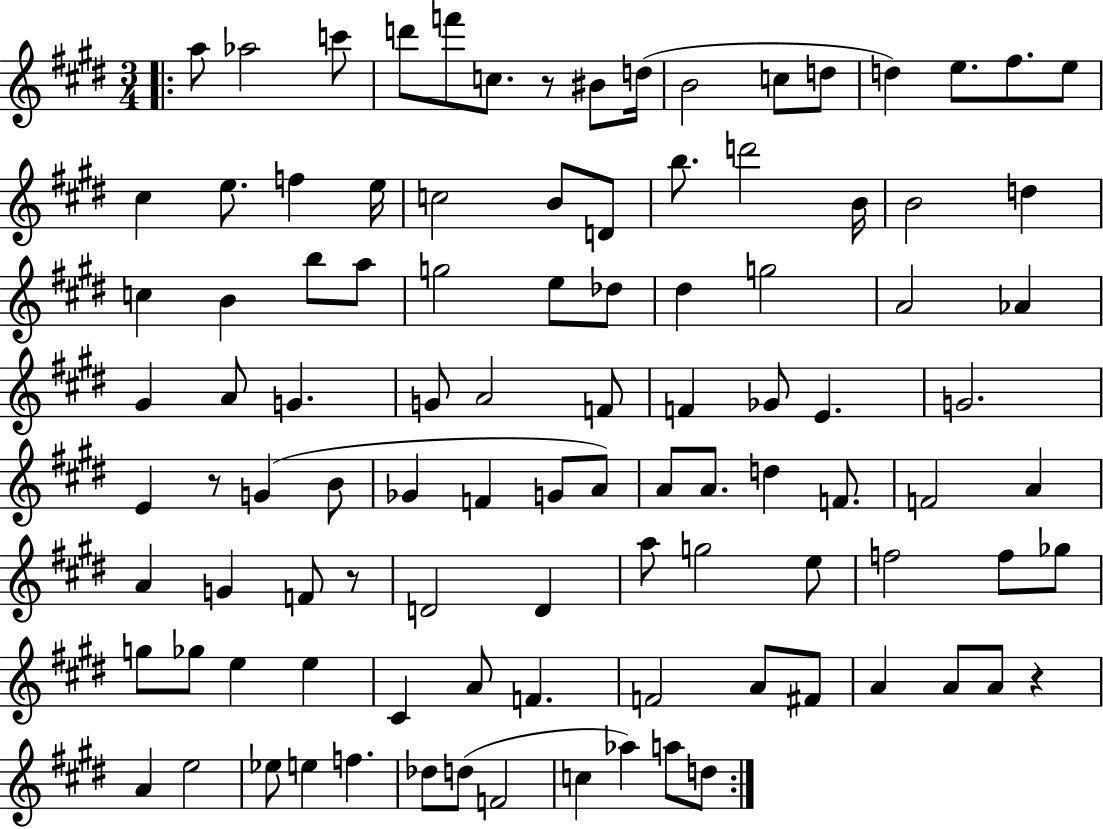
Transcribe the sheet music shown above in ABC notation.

X:1
T:
M:3/4
L:1/8
K:E
|: a _a4 =c' | =d' =f' =c3/2 z ^B (=d/2 | B4 =c =d | =d2) e3/2 f3/2 e |
c2 e3/2 =f2 e/2 | =c4 B =D | b3/2 =d'4 B/2 | B4 =d2 |
=c2 B2 b a | =g4 e _d | d2 =g4 | A4 _A2 |
G2 A =G3 | =G A4 =F | =F2 _G E3 | =G6 |
E2 z (=G2 B | _G2 =F2 =G A) | A A3/2 =d2 =F3/2 | =F4 A2 |
A2 =G2 =F z | =D4 =D2 | a =g4 e | =f4 =f _g |
=g _g e2 e2 | C2 A =F3 | =F4 A ^F | A2 A A z2 |
A2 e4 | _e =e2 =f3 | _d (=d =F4 | =c2 _a2) =a =d :|